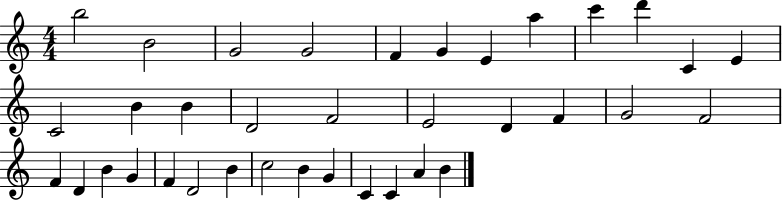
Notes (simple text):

B5/h B4/h G4/h G4/h F4/q G4/q E4/q A5/q C6/q D6/q C4/q E4/q C4/h B4/q B4/q D4/h F4/h E4/h D4/q F4/q G4/h F4/h F4/q D4/q B4/q G4/q F4/q D4/h B4/q C5/h B4/q G4/q C4/q C4/q A4/q B4/q